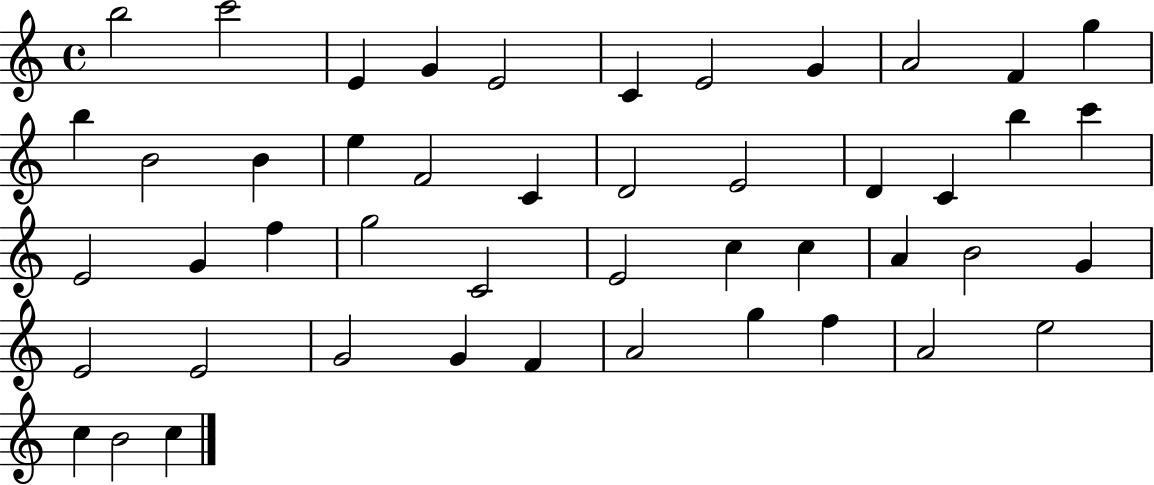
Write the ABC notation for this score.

X:1
T:
M:C
L:1/8
K:C
b4 c'4 | E2 G2 E4 | C2 E4 G2 | A4 F2 g2 |
b2 B4 B2 | e2 F4 C2 | D4 E4 | D2 C2 b2 c'2 |
E4 G2 f2 | g4 C4 | E4 c2 c2 | A2 B4 G2 |
E4 E4 | G4 G2 F2 | A4 g2 f2 | A4 e4 |
c2 B4 c2 |]